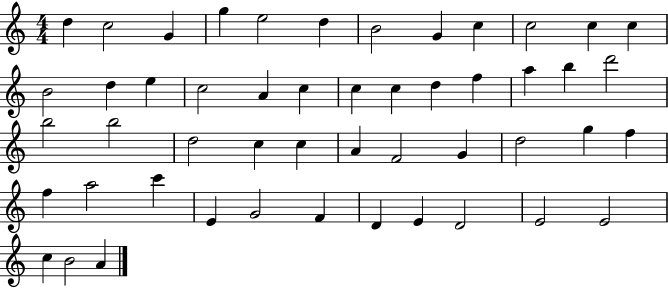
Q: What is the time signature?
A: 4/4